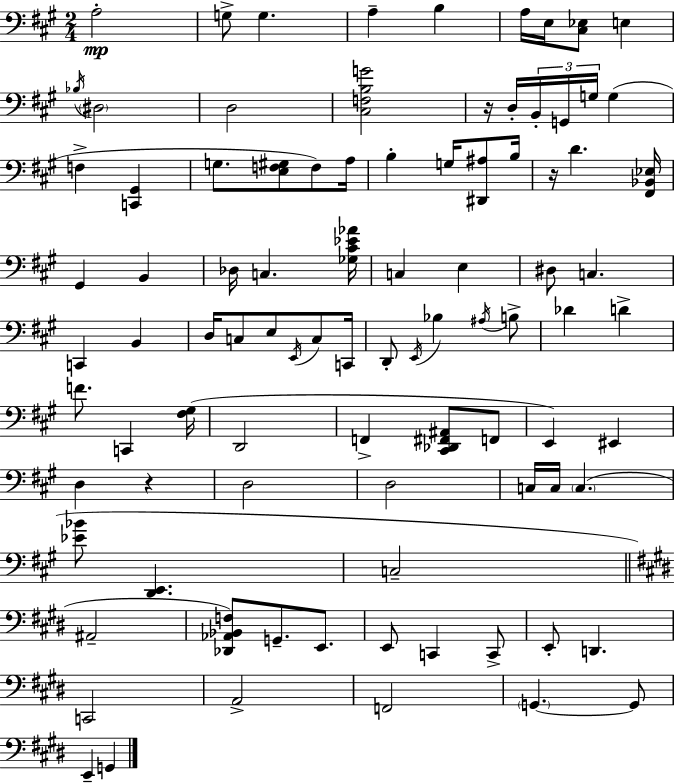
X:1
T:
M:2/4
L:1/8
K:A clef=bass
!mp!.A,4 | !accent!=G, =G,3 | !tenuto!A,2 B,2 | A,/2 E,/2 [C,_E,] =E,2 |
{/_B,/2} ^D,4 | D,4 | [C,=F,B,=G]4 | z/2 .D,/2 (3.B,,/2 =G,,/2 =G,/2 (=G,2 |
!accent!=F,2 [=C,,G,,]2 | =G,3/2 [E,=F,^G,] =F,) A,/2 | .B,2 =G,/2 [^D,,^A,] B,/2 | z/2 D3 [F,,_B,,_E,]/2 |
G,,2 B,,2 | _D,/2 =C,3 [_G,^C_E_A]/2 | =C,2 E,2 | ^D, =C,3 |
=C,,2 B,,2 | D,/2 =C, E, {/E,,/2} =C, =C,,/2 | .D,, {/E,,/2} _B,2 {/^A,/2} !accent!=B, | _D2 !accent!=D2 |
=F3/2 =C,,2 ([^F,G,]/2 | D,,4 | !accent!=F,,2 [C,,_D,,^F,,^A,,] =F,, | E,,2) ^E,,2 |
D,2 z2 | D,4 | D,4 | =C,/2 =C,/2 (=C,3 |
[_E_B] [D,,=E,,]3 | !tenuto!=C,4 ||
K:E clef=bass
!tenuto!^A,,4 | [_D,,_A,,_B,,=F,]) !tenuto!=G,,3/2 E,,3/2 | E,, =C,,2 !accent!=C,, | .E,, =D,,3 |
=C,,4 | !accent!A,,4 | =F,,4 | =G,,3- =G,, |
!tenuto!E,,2 =G,,2 |]